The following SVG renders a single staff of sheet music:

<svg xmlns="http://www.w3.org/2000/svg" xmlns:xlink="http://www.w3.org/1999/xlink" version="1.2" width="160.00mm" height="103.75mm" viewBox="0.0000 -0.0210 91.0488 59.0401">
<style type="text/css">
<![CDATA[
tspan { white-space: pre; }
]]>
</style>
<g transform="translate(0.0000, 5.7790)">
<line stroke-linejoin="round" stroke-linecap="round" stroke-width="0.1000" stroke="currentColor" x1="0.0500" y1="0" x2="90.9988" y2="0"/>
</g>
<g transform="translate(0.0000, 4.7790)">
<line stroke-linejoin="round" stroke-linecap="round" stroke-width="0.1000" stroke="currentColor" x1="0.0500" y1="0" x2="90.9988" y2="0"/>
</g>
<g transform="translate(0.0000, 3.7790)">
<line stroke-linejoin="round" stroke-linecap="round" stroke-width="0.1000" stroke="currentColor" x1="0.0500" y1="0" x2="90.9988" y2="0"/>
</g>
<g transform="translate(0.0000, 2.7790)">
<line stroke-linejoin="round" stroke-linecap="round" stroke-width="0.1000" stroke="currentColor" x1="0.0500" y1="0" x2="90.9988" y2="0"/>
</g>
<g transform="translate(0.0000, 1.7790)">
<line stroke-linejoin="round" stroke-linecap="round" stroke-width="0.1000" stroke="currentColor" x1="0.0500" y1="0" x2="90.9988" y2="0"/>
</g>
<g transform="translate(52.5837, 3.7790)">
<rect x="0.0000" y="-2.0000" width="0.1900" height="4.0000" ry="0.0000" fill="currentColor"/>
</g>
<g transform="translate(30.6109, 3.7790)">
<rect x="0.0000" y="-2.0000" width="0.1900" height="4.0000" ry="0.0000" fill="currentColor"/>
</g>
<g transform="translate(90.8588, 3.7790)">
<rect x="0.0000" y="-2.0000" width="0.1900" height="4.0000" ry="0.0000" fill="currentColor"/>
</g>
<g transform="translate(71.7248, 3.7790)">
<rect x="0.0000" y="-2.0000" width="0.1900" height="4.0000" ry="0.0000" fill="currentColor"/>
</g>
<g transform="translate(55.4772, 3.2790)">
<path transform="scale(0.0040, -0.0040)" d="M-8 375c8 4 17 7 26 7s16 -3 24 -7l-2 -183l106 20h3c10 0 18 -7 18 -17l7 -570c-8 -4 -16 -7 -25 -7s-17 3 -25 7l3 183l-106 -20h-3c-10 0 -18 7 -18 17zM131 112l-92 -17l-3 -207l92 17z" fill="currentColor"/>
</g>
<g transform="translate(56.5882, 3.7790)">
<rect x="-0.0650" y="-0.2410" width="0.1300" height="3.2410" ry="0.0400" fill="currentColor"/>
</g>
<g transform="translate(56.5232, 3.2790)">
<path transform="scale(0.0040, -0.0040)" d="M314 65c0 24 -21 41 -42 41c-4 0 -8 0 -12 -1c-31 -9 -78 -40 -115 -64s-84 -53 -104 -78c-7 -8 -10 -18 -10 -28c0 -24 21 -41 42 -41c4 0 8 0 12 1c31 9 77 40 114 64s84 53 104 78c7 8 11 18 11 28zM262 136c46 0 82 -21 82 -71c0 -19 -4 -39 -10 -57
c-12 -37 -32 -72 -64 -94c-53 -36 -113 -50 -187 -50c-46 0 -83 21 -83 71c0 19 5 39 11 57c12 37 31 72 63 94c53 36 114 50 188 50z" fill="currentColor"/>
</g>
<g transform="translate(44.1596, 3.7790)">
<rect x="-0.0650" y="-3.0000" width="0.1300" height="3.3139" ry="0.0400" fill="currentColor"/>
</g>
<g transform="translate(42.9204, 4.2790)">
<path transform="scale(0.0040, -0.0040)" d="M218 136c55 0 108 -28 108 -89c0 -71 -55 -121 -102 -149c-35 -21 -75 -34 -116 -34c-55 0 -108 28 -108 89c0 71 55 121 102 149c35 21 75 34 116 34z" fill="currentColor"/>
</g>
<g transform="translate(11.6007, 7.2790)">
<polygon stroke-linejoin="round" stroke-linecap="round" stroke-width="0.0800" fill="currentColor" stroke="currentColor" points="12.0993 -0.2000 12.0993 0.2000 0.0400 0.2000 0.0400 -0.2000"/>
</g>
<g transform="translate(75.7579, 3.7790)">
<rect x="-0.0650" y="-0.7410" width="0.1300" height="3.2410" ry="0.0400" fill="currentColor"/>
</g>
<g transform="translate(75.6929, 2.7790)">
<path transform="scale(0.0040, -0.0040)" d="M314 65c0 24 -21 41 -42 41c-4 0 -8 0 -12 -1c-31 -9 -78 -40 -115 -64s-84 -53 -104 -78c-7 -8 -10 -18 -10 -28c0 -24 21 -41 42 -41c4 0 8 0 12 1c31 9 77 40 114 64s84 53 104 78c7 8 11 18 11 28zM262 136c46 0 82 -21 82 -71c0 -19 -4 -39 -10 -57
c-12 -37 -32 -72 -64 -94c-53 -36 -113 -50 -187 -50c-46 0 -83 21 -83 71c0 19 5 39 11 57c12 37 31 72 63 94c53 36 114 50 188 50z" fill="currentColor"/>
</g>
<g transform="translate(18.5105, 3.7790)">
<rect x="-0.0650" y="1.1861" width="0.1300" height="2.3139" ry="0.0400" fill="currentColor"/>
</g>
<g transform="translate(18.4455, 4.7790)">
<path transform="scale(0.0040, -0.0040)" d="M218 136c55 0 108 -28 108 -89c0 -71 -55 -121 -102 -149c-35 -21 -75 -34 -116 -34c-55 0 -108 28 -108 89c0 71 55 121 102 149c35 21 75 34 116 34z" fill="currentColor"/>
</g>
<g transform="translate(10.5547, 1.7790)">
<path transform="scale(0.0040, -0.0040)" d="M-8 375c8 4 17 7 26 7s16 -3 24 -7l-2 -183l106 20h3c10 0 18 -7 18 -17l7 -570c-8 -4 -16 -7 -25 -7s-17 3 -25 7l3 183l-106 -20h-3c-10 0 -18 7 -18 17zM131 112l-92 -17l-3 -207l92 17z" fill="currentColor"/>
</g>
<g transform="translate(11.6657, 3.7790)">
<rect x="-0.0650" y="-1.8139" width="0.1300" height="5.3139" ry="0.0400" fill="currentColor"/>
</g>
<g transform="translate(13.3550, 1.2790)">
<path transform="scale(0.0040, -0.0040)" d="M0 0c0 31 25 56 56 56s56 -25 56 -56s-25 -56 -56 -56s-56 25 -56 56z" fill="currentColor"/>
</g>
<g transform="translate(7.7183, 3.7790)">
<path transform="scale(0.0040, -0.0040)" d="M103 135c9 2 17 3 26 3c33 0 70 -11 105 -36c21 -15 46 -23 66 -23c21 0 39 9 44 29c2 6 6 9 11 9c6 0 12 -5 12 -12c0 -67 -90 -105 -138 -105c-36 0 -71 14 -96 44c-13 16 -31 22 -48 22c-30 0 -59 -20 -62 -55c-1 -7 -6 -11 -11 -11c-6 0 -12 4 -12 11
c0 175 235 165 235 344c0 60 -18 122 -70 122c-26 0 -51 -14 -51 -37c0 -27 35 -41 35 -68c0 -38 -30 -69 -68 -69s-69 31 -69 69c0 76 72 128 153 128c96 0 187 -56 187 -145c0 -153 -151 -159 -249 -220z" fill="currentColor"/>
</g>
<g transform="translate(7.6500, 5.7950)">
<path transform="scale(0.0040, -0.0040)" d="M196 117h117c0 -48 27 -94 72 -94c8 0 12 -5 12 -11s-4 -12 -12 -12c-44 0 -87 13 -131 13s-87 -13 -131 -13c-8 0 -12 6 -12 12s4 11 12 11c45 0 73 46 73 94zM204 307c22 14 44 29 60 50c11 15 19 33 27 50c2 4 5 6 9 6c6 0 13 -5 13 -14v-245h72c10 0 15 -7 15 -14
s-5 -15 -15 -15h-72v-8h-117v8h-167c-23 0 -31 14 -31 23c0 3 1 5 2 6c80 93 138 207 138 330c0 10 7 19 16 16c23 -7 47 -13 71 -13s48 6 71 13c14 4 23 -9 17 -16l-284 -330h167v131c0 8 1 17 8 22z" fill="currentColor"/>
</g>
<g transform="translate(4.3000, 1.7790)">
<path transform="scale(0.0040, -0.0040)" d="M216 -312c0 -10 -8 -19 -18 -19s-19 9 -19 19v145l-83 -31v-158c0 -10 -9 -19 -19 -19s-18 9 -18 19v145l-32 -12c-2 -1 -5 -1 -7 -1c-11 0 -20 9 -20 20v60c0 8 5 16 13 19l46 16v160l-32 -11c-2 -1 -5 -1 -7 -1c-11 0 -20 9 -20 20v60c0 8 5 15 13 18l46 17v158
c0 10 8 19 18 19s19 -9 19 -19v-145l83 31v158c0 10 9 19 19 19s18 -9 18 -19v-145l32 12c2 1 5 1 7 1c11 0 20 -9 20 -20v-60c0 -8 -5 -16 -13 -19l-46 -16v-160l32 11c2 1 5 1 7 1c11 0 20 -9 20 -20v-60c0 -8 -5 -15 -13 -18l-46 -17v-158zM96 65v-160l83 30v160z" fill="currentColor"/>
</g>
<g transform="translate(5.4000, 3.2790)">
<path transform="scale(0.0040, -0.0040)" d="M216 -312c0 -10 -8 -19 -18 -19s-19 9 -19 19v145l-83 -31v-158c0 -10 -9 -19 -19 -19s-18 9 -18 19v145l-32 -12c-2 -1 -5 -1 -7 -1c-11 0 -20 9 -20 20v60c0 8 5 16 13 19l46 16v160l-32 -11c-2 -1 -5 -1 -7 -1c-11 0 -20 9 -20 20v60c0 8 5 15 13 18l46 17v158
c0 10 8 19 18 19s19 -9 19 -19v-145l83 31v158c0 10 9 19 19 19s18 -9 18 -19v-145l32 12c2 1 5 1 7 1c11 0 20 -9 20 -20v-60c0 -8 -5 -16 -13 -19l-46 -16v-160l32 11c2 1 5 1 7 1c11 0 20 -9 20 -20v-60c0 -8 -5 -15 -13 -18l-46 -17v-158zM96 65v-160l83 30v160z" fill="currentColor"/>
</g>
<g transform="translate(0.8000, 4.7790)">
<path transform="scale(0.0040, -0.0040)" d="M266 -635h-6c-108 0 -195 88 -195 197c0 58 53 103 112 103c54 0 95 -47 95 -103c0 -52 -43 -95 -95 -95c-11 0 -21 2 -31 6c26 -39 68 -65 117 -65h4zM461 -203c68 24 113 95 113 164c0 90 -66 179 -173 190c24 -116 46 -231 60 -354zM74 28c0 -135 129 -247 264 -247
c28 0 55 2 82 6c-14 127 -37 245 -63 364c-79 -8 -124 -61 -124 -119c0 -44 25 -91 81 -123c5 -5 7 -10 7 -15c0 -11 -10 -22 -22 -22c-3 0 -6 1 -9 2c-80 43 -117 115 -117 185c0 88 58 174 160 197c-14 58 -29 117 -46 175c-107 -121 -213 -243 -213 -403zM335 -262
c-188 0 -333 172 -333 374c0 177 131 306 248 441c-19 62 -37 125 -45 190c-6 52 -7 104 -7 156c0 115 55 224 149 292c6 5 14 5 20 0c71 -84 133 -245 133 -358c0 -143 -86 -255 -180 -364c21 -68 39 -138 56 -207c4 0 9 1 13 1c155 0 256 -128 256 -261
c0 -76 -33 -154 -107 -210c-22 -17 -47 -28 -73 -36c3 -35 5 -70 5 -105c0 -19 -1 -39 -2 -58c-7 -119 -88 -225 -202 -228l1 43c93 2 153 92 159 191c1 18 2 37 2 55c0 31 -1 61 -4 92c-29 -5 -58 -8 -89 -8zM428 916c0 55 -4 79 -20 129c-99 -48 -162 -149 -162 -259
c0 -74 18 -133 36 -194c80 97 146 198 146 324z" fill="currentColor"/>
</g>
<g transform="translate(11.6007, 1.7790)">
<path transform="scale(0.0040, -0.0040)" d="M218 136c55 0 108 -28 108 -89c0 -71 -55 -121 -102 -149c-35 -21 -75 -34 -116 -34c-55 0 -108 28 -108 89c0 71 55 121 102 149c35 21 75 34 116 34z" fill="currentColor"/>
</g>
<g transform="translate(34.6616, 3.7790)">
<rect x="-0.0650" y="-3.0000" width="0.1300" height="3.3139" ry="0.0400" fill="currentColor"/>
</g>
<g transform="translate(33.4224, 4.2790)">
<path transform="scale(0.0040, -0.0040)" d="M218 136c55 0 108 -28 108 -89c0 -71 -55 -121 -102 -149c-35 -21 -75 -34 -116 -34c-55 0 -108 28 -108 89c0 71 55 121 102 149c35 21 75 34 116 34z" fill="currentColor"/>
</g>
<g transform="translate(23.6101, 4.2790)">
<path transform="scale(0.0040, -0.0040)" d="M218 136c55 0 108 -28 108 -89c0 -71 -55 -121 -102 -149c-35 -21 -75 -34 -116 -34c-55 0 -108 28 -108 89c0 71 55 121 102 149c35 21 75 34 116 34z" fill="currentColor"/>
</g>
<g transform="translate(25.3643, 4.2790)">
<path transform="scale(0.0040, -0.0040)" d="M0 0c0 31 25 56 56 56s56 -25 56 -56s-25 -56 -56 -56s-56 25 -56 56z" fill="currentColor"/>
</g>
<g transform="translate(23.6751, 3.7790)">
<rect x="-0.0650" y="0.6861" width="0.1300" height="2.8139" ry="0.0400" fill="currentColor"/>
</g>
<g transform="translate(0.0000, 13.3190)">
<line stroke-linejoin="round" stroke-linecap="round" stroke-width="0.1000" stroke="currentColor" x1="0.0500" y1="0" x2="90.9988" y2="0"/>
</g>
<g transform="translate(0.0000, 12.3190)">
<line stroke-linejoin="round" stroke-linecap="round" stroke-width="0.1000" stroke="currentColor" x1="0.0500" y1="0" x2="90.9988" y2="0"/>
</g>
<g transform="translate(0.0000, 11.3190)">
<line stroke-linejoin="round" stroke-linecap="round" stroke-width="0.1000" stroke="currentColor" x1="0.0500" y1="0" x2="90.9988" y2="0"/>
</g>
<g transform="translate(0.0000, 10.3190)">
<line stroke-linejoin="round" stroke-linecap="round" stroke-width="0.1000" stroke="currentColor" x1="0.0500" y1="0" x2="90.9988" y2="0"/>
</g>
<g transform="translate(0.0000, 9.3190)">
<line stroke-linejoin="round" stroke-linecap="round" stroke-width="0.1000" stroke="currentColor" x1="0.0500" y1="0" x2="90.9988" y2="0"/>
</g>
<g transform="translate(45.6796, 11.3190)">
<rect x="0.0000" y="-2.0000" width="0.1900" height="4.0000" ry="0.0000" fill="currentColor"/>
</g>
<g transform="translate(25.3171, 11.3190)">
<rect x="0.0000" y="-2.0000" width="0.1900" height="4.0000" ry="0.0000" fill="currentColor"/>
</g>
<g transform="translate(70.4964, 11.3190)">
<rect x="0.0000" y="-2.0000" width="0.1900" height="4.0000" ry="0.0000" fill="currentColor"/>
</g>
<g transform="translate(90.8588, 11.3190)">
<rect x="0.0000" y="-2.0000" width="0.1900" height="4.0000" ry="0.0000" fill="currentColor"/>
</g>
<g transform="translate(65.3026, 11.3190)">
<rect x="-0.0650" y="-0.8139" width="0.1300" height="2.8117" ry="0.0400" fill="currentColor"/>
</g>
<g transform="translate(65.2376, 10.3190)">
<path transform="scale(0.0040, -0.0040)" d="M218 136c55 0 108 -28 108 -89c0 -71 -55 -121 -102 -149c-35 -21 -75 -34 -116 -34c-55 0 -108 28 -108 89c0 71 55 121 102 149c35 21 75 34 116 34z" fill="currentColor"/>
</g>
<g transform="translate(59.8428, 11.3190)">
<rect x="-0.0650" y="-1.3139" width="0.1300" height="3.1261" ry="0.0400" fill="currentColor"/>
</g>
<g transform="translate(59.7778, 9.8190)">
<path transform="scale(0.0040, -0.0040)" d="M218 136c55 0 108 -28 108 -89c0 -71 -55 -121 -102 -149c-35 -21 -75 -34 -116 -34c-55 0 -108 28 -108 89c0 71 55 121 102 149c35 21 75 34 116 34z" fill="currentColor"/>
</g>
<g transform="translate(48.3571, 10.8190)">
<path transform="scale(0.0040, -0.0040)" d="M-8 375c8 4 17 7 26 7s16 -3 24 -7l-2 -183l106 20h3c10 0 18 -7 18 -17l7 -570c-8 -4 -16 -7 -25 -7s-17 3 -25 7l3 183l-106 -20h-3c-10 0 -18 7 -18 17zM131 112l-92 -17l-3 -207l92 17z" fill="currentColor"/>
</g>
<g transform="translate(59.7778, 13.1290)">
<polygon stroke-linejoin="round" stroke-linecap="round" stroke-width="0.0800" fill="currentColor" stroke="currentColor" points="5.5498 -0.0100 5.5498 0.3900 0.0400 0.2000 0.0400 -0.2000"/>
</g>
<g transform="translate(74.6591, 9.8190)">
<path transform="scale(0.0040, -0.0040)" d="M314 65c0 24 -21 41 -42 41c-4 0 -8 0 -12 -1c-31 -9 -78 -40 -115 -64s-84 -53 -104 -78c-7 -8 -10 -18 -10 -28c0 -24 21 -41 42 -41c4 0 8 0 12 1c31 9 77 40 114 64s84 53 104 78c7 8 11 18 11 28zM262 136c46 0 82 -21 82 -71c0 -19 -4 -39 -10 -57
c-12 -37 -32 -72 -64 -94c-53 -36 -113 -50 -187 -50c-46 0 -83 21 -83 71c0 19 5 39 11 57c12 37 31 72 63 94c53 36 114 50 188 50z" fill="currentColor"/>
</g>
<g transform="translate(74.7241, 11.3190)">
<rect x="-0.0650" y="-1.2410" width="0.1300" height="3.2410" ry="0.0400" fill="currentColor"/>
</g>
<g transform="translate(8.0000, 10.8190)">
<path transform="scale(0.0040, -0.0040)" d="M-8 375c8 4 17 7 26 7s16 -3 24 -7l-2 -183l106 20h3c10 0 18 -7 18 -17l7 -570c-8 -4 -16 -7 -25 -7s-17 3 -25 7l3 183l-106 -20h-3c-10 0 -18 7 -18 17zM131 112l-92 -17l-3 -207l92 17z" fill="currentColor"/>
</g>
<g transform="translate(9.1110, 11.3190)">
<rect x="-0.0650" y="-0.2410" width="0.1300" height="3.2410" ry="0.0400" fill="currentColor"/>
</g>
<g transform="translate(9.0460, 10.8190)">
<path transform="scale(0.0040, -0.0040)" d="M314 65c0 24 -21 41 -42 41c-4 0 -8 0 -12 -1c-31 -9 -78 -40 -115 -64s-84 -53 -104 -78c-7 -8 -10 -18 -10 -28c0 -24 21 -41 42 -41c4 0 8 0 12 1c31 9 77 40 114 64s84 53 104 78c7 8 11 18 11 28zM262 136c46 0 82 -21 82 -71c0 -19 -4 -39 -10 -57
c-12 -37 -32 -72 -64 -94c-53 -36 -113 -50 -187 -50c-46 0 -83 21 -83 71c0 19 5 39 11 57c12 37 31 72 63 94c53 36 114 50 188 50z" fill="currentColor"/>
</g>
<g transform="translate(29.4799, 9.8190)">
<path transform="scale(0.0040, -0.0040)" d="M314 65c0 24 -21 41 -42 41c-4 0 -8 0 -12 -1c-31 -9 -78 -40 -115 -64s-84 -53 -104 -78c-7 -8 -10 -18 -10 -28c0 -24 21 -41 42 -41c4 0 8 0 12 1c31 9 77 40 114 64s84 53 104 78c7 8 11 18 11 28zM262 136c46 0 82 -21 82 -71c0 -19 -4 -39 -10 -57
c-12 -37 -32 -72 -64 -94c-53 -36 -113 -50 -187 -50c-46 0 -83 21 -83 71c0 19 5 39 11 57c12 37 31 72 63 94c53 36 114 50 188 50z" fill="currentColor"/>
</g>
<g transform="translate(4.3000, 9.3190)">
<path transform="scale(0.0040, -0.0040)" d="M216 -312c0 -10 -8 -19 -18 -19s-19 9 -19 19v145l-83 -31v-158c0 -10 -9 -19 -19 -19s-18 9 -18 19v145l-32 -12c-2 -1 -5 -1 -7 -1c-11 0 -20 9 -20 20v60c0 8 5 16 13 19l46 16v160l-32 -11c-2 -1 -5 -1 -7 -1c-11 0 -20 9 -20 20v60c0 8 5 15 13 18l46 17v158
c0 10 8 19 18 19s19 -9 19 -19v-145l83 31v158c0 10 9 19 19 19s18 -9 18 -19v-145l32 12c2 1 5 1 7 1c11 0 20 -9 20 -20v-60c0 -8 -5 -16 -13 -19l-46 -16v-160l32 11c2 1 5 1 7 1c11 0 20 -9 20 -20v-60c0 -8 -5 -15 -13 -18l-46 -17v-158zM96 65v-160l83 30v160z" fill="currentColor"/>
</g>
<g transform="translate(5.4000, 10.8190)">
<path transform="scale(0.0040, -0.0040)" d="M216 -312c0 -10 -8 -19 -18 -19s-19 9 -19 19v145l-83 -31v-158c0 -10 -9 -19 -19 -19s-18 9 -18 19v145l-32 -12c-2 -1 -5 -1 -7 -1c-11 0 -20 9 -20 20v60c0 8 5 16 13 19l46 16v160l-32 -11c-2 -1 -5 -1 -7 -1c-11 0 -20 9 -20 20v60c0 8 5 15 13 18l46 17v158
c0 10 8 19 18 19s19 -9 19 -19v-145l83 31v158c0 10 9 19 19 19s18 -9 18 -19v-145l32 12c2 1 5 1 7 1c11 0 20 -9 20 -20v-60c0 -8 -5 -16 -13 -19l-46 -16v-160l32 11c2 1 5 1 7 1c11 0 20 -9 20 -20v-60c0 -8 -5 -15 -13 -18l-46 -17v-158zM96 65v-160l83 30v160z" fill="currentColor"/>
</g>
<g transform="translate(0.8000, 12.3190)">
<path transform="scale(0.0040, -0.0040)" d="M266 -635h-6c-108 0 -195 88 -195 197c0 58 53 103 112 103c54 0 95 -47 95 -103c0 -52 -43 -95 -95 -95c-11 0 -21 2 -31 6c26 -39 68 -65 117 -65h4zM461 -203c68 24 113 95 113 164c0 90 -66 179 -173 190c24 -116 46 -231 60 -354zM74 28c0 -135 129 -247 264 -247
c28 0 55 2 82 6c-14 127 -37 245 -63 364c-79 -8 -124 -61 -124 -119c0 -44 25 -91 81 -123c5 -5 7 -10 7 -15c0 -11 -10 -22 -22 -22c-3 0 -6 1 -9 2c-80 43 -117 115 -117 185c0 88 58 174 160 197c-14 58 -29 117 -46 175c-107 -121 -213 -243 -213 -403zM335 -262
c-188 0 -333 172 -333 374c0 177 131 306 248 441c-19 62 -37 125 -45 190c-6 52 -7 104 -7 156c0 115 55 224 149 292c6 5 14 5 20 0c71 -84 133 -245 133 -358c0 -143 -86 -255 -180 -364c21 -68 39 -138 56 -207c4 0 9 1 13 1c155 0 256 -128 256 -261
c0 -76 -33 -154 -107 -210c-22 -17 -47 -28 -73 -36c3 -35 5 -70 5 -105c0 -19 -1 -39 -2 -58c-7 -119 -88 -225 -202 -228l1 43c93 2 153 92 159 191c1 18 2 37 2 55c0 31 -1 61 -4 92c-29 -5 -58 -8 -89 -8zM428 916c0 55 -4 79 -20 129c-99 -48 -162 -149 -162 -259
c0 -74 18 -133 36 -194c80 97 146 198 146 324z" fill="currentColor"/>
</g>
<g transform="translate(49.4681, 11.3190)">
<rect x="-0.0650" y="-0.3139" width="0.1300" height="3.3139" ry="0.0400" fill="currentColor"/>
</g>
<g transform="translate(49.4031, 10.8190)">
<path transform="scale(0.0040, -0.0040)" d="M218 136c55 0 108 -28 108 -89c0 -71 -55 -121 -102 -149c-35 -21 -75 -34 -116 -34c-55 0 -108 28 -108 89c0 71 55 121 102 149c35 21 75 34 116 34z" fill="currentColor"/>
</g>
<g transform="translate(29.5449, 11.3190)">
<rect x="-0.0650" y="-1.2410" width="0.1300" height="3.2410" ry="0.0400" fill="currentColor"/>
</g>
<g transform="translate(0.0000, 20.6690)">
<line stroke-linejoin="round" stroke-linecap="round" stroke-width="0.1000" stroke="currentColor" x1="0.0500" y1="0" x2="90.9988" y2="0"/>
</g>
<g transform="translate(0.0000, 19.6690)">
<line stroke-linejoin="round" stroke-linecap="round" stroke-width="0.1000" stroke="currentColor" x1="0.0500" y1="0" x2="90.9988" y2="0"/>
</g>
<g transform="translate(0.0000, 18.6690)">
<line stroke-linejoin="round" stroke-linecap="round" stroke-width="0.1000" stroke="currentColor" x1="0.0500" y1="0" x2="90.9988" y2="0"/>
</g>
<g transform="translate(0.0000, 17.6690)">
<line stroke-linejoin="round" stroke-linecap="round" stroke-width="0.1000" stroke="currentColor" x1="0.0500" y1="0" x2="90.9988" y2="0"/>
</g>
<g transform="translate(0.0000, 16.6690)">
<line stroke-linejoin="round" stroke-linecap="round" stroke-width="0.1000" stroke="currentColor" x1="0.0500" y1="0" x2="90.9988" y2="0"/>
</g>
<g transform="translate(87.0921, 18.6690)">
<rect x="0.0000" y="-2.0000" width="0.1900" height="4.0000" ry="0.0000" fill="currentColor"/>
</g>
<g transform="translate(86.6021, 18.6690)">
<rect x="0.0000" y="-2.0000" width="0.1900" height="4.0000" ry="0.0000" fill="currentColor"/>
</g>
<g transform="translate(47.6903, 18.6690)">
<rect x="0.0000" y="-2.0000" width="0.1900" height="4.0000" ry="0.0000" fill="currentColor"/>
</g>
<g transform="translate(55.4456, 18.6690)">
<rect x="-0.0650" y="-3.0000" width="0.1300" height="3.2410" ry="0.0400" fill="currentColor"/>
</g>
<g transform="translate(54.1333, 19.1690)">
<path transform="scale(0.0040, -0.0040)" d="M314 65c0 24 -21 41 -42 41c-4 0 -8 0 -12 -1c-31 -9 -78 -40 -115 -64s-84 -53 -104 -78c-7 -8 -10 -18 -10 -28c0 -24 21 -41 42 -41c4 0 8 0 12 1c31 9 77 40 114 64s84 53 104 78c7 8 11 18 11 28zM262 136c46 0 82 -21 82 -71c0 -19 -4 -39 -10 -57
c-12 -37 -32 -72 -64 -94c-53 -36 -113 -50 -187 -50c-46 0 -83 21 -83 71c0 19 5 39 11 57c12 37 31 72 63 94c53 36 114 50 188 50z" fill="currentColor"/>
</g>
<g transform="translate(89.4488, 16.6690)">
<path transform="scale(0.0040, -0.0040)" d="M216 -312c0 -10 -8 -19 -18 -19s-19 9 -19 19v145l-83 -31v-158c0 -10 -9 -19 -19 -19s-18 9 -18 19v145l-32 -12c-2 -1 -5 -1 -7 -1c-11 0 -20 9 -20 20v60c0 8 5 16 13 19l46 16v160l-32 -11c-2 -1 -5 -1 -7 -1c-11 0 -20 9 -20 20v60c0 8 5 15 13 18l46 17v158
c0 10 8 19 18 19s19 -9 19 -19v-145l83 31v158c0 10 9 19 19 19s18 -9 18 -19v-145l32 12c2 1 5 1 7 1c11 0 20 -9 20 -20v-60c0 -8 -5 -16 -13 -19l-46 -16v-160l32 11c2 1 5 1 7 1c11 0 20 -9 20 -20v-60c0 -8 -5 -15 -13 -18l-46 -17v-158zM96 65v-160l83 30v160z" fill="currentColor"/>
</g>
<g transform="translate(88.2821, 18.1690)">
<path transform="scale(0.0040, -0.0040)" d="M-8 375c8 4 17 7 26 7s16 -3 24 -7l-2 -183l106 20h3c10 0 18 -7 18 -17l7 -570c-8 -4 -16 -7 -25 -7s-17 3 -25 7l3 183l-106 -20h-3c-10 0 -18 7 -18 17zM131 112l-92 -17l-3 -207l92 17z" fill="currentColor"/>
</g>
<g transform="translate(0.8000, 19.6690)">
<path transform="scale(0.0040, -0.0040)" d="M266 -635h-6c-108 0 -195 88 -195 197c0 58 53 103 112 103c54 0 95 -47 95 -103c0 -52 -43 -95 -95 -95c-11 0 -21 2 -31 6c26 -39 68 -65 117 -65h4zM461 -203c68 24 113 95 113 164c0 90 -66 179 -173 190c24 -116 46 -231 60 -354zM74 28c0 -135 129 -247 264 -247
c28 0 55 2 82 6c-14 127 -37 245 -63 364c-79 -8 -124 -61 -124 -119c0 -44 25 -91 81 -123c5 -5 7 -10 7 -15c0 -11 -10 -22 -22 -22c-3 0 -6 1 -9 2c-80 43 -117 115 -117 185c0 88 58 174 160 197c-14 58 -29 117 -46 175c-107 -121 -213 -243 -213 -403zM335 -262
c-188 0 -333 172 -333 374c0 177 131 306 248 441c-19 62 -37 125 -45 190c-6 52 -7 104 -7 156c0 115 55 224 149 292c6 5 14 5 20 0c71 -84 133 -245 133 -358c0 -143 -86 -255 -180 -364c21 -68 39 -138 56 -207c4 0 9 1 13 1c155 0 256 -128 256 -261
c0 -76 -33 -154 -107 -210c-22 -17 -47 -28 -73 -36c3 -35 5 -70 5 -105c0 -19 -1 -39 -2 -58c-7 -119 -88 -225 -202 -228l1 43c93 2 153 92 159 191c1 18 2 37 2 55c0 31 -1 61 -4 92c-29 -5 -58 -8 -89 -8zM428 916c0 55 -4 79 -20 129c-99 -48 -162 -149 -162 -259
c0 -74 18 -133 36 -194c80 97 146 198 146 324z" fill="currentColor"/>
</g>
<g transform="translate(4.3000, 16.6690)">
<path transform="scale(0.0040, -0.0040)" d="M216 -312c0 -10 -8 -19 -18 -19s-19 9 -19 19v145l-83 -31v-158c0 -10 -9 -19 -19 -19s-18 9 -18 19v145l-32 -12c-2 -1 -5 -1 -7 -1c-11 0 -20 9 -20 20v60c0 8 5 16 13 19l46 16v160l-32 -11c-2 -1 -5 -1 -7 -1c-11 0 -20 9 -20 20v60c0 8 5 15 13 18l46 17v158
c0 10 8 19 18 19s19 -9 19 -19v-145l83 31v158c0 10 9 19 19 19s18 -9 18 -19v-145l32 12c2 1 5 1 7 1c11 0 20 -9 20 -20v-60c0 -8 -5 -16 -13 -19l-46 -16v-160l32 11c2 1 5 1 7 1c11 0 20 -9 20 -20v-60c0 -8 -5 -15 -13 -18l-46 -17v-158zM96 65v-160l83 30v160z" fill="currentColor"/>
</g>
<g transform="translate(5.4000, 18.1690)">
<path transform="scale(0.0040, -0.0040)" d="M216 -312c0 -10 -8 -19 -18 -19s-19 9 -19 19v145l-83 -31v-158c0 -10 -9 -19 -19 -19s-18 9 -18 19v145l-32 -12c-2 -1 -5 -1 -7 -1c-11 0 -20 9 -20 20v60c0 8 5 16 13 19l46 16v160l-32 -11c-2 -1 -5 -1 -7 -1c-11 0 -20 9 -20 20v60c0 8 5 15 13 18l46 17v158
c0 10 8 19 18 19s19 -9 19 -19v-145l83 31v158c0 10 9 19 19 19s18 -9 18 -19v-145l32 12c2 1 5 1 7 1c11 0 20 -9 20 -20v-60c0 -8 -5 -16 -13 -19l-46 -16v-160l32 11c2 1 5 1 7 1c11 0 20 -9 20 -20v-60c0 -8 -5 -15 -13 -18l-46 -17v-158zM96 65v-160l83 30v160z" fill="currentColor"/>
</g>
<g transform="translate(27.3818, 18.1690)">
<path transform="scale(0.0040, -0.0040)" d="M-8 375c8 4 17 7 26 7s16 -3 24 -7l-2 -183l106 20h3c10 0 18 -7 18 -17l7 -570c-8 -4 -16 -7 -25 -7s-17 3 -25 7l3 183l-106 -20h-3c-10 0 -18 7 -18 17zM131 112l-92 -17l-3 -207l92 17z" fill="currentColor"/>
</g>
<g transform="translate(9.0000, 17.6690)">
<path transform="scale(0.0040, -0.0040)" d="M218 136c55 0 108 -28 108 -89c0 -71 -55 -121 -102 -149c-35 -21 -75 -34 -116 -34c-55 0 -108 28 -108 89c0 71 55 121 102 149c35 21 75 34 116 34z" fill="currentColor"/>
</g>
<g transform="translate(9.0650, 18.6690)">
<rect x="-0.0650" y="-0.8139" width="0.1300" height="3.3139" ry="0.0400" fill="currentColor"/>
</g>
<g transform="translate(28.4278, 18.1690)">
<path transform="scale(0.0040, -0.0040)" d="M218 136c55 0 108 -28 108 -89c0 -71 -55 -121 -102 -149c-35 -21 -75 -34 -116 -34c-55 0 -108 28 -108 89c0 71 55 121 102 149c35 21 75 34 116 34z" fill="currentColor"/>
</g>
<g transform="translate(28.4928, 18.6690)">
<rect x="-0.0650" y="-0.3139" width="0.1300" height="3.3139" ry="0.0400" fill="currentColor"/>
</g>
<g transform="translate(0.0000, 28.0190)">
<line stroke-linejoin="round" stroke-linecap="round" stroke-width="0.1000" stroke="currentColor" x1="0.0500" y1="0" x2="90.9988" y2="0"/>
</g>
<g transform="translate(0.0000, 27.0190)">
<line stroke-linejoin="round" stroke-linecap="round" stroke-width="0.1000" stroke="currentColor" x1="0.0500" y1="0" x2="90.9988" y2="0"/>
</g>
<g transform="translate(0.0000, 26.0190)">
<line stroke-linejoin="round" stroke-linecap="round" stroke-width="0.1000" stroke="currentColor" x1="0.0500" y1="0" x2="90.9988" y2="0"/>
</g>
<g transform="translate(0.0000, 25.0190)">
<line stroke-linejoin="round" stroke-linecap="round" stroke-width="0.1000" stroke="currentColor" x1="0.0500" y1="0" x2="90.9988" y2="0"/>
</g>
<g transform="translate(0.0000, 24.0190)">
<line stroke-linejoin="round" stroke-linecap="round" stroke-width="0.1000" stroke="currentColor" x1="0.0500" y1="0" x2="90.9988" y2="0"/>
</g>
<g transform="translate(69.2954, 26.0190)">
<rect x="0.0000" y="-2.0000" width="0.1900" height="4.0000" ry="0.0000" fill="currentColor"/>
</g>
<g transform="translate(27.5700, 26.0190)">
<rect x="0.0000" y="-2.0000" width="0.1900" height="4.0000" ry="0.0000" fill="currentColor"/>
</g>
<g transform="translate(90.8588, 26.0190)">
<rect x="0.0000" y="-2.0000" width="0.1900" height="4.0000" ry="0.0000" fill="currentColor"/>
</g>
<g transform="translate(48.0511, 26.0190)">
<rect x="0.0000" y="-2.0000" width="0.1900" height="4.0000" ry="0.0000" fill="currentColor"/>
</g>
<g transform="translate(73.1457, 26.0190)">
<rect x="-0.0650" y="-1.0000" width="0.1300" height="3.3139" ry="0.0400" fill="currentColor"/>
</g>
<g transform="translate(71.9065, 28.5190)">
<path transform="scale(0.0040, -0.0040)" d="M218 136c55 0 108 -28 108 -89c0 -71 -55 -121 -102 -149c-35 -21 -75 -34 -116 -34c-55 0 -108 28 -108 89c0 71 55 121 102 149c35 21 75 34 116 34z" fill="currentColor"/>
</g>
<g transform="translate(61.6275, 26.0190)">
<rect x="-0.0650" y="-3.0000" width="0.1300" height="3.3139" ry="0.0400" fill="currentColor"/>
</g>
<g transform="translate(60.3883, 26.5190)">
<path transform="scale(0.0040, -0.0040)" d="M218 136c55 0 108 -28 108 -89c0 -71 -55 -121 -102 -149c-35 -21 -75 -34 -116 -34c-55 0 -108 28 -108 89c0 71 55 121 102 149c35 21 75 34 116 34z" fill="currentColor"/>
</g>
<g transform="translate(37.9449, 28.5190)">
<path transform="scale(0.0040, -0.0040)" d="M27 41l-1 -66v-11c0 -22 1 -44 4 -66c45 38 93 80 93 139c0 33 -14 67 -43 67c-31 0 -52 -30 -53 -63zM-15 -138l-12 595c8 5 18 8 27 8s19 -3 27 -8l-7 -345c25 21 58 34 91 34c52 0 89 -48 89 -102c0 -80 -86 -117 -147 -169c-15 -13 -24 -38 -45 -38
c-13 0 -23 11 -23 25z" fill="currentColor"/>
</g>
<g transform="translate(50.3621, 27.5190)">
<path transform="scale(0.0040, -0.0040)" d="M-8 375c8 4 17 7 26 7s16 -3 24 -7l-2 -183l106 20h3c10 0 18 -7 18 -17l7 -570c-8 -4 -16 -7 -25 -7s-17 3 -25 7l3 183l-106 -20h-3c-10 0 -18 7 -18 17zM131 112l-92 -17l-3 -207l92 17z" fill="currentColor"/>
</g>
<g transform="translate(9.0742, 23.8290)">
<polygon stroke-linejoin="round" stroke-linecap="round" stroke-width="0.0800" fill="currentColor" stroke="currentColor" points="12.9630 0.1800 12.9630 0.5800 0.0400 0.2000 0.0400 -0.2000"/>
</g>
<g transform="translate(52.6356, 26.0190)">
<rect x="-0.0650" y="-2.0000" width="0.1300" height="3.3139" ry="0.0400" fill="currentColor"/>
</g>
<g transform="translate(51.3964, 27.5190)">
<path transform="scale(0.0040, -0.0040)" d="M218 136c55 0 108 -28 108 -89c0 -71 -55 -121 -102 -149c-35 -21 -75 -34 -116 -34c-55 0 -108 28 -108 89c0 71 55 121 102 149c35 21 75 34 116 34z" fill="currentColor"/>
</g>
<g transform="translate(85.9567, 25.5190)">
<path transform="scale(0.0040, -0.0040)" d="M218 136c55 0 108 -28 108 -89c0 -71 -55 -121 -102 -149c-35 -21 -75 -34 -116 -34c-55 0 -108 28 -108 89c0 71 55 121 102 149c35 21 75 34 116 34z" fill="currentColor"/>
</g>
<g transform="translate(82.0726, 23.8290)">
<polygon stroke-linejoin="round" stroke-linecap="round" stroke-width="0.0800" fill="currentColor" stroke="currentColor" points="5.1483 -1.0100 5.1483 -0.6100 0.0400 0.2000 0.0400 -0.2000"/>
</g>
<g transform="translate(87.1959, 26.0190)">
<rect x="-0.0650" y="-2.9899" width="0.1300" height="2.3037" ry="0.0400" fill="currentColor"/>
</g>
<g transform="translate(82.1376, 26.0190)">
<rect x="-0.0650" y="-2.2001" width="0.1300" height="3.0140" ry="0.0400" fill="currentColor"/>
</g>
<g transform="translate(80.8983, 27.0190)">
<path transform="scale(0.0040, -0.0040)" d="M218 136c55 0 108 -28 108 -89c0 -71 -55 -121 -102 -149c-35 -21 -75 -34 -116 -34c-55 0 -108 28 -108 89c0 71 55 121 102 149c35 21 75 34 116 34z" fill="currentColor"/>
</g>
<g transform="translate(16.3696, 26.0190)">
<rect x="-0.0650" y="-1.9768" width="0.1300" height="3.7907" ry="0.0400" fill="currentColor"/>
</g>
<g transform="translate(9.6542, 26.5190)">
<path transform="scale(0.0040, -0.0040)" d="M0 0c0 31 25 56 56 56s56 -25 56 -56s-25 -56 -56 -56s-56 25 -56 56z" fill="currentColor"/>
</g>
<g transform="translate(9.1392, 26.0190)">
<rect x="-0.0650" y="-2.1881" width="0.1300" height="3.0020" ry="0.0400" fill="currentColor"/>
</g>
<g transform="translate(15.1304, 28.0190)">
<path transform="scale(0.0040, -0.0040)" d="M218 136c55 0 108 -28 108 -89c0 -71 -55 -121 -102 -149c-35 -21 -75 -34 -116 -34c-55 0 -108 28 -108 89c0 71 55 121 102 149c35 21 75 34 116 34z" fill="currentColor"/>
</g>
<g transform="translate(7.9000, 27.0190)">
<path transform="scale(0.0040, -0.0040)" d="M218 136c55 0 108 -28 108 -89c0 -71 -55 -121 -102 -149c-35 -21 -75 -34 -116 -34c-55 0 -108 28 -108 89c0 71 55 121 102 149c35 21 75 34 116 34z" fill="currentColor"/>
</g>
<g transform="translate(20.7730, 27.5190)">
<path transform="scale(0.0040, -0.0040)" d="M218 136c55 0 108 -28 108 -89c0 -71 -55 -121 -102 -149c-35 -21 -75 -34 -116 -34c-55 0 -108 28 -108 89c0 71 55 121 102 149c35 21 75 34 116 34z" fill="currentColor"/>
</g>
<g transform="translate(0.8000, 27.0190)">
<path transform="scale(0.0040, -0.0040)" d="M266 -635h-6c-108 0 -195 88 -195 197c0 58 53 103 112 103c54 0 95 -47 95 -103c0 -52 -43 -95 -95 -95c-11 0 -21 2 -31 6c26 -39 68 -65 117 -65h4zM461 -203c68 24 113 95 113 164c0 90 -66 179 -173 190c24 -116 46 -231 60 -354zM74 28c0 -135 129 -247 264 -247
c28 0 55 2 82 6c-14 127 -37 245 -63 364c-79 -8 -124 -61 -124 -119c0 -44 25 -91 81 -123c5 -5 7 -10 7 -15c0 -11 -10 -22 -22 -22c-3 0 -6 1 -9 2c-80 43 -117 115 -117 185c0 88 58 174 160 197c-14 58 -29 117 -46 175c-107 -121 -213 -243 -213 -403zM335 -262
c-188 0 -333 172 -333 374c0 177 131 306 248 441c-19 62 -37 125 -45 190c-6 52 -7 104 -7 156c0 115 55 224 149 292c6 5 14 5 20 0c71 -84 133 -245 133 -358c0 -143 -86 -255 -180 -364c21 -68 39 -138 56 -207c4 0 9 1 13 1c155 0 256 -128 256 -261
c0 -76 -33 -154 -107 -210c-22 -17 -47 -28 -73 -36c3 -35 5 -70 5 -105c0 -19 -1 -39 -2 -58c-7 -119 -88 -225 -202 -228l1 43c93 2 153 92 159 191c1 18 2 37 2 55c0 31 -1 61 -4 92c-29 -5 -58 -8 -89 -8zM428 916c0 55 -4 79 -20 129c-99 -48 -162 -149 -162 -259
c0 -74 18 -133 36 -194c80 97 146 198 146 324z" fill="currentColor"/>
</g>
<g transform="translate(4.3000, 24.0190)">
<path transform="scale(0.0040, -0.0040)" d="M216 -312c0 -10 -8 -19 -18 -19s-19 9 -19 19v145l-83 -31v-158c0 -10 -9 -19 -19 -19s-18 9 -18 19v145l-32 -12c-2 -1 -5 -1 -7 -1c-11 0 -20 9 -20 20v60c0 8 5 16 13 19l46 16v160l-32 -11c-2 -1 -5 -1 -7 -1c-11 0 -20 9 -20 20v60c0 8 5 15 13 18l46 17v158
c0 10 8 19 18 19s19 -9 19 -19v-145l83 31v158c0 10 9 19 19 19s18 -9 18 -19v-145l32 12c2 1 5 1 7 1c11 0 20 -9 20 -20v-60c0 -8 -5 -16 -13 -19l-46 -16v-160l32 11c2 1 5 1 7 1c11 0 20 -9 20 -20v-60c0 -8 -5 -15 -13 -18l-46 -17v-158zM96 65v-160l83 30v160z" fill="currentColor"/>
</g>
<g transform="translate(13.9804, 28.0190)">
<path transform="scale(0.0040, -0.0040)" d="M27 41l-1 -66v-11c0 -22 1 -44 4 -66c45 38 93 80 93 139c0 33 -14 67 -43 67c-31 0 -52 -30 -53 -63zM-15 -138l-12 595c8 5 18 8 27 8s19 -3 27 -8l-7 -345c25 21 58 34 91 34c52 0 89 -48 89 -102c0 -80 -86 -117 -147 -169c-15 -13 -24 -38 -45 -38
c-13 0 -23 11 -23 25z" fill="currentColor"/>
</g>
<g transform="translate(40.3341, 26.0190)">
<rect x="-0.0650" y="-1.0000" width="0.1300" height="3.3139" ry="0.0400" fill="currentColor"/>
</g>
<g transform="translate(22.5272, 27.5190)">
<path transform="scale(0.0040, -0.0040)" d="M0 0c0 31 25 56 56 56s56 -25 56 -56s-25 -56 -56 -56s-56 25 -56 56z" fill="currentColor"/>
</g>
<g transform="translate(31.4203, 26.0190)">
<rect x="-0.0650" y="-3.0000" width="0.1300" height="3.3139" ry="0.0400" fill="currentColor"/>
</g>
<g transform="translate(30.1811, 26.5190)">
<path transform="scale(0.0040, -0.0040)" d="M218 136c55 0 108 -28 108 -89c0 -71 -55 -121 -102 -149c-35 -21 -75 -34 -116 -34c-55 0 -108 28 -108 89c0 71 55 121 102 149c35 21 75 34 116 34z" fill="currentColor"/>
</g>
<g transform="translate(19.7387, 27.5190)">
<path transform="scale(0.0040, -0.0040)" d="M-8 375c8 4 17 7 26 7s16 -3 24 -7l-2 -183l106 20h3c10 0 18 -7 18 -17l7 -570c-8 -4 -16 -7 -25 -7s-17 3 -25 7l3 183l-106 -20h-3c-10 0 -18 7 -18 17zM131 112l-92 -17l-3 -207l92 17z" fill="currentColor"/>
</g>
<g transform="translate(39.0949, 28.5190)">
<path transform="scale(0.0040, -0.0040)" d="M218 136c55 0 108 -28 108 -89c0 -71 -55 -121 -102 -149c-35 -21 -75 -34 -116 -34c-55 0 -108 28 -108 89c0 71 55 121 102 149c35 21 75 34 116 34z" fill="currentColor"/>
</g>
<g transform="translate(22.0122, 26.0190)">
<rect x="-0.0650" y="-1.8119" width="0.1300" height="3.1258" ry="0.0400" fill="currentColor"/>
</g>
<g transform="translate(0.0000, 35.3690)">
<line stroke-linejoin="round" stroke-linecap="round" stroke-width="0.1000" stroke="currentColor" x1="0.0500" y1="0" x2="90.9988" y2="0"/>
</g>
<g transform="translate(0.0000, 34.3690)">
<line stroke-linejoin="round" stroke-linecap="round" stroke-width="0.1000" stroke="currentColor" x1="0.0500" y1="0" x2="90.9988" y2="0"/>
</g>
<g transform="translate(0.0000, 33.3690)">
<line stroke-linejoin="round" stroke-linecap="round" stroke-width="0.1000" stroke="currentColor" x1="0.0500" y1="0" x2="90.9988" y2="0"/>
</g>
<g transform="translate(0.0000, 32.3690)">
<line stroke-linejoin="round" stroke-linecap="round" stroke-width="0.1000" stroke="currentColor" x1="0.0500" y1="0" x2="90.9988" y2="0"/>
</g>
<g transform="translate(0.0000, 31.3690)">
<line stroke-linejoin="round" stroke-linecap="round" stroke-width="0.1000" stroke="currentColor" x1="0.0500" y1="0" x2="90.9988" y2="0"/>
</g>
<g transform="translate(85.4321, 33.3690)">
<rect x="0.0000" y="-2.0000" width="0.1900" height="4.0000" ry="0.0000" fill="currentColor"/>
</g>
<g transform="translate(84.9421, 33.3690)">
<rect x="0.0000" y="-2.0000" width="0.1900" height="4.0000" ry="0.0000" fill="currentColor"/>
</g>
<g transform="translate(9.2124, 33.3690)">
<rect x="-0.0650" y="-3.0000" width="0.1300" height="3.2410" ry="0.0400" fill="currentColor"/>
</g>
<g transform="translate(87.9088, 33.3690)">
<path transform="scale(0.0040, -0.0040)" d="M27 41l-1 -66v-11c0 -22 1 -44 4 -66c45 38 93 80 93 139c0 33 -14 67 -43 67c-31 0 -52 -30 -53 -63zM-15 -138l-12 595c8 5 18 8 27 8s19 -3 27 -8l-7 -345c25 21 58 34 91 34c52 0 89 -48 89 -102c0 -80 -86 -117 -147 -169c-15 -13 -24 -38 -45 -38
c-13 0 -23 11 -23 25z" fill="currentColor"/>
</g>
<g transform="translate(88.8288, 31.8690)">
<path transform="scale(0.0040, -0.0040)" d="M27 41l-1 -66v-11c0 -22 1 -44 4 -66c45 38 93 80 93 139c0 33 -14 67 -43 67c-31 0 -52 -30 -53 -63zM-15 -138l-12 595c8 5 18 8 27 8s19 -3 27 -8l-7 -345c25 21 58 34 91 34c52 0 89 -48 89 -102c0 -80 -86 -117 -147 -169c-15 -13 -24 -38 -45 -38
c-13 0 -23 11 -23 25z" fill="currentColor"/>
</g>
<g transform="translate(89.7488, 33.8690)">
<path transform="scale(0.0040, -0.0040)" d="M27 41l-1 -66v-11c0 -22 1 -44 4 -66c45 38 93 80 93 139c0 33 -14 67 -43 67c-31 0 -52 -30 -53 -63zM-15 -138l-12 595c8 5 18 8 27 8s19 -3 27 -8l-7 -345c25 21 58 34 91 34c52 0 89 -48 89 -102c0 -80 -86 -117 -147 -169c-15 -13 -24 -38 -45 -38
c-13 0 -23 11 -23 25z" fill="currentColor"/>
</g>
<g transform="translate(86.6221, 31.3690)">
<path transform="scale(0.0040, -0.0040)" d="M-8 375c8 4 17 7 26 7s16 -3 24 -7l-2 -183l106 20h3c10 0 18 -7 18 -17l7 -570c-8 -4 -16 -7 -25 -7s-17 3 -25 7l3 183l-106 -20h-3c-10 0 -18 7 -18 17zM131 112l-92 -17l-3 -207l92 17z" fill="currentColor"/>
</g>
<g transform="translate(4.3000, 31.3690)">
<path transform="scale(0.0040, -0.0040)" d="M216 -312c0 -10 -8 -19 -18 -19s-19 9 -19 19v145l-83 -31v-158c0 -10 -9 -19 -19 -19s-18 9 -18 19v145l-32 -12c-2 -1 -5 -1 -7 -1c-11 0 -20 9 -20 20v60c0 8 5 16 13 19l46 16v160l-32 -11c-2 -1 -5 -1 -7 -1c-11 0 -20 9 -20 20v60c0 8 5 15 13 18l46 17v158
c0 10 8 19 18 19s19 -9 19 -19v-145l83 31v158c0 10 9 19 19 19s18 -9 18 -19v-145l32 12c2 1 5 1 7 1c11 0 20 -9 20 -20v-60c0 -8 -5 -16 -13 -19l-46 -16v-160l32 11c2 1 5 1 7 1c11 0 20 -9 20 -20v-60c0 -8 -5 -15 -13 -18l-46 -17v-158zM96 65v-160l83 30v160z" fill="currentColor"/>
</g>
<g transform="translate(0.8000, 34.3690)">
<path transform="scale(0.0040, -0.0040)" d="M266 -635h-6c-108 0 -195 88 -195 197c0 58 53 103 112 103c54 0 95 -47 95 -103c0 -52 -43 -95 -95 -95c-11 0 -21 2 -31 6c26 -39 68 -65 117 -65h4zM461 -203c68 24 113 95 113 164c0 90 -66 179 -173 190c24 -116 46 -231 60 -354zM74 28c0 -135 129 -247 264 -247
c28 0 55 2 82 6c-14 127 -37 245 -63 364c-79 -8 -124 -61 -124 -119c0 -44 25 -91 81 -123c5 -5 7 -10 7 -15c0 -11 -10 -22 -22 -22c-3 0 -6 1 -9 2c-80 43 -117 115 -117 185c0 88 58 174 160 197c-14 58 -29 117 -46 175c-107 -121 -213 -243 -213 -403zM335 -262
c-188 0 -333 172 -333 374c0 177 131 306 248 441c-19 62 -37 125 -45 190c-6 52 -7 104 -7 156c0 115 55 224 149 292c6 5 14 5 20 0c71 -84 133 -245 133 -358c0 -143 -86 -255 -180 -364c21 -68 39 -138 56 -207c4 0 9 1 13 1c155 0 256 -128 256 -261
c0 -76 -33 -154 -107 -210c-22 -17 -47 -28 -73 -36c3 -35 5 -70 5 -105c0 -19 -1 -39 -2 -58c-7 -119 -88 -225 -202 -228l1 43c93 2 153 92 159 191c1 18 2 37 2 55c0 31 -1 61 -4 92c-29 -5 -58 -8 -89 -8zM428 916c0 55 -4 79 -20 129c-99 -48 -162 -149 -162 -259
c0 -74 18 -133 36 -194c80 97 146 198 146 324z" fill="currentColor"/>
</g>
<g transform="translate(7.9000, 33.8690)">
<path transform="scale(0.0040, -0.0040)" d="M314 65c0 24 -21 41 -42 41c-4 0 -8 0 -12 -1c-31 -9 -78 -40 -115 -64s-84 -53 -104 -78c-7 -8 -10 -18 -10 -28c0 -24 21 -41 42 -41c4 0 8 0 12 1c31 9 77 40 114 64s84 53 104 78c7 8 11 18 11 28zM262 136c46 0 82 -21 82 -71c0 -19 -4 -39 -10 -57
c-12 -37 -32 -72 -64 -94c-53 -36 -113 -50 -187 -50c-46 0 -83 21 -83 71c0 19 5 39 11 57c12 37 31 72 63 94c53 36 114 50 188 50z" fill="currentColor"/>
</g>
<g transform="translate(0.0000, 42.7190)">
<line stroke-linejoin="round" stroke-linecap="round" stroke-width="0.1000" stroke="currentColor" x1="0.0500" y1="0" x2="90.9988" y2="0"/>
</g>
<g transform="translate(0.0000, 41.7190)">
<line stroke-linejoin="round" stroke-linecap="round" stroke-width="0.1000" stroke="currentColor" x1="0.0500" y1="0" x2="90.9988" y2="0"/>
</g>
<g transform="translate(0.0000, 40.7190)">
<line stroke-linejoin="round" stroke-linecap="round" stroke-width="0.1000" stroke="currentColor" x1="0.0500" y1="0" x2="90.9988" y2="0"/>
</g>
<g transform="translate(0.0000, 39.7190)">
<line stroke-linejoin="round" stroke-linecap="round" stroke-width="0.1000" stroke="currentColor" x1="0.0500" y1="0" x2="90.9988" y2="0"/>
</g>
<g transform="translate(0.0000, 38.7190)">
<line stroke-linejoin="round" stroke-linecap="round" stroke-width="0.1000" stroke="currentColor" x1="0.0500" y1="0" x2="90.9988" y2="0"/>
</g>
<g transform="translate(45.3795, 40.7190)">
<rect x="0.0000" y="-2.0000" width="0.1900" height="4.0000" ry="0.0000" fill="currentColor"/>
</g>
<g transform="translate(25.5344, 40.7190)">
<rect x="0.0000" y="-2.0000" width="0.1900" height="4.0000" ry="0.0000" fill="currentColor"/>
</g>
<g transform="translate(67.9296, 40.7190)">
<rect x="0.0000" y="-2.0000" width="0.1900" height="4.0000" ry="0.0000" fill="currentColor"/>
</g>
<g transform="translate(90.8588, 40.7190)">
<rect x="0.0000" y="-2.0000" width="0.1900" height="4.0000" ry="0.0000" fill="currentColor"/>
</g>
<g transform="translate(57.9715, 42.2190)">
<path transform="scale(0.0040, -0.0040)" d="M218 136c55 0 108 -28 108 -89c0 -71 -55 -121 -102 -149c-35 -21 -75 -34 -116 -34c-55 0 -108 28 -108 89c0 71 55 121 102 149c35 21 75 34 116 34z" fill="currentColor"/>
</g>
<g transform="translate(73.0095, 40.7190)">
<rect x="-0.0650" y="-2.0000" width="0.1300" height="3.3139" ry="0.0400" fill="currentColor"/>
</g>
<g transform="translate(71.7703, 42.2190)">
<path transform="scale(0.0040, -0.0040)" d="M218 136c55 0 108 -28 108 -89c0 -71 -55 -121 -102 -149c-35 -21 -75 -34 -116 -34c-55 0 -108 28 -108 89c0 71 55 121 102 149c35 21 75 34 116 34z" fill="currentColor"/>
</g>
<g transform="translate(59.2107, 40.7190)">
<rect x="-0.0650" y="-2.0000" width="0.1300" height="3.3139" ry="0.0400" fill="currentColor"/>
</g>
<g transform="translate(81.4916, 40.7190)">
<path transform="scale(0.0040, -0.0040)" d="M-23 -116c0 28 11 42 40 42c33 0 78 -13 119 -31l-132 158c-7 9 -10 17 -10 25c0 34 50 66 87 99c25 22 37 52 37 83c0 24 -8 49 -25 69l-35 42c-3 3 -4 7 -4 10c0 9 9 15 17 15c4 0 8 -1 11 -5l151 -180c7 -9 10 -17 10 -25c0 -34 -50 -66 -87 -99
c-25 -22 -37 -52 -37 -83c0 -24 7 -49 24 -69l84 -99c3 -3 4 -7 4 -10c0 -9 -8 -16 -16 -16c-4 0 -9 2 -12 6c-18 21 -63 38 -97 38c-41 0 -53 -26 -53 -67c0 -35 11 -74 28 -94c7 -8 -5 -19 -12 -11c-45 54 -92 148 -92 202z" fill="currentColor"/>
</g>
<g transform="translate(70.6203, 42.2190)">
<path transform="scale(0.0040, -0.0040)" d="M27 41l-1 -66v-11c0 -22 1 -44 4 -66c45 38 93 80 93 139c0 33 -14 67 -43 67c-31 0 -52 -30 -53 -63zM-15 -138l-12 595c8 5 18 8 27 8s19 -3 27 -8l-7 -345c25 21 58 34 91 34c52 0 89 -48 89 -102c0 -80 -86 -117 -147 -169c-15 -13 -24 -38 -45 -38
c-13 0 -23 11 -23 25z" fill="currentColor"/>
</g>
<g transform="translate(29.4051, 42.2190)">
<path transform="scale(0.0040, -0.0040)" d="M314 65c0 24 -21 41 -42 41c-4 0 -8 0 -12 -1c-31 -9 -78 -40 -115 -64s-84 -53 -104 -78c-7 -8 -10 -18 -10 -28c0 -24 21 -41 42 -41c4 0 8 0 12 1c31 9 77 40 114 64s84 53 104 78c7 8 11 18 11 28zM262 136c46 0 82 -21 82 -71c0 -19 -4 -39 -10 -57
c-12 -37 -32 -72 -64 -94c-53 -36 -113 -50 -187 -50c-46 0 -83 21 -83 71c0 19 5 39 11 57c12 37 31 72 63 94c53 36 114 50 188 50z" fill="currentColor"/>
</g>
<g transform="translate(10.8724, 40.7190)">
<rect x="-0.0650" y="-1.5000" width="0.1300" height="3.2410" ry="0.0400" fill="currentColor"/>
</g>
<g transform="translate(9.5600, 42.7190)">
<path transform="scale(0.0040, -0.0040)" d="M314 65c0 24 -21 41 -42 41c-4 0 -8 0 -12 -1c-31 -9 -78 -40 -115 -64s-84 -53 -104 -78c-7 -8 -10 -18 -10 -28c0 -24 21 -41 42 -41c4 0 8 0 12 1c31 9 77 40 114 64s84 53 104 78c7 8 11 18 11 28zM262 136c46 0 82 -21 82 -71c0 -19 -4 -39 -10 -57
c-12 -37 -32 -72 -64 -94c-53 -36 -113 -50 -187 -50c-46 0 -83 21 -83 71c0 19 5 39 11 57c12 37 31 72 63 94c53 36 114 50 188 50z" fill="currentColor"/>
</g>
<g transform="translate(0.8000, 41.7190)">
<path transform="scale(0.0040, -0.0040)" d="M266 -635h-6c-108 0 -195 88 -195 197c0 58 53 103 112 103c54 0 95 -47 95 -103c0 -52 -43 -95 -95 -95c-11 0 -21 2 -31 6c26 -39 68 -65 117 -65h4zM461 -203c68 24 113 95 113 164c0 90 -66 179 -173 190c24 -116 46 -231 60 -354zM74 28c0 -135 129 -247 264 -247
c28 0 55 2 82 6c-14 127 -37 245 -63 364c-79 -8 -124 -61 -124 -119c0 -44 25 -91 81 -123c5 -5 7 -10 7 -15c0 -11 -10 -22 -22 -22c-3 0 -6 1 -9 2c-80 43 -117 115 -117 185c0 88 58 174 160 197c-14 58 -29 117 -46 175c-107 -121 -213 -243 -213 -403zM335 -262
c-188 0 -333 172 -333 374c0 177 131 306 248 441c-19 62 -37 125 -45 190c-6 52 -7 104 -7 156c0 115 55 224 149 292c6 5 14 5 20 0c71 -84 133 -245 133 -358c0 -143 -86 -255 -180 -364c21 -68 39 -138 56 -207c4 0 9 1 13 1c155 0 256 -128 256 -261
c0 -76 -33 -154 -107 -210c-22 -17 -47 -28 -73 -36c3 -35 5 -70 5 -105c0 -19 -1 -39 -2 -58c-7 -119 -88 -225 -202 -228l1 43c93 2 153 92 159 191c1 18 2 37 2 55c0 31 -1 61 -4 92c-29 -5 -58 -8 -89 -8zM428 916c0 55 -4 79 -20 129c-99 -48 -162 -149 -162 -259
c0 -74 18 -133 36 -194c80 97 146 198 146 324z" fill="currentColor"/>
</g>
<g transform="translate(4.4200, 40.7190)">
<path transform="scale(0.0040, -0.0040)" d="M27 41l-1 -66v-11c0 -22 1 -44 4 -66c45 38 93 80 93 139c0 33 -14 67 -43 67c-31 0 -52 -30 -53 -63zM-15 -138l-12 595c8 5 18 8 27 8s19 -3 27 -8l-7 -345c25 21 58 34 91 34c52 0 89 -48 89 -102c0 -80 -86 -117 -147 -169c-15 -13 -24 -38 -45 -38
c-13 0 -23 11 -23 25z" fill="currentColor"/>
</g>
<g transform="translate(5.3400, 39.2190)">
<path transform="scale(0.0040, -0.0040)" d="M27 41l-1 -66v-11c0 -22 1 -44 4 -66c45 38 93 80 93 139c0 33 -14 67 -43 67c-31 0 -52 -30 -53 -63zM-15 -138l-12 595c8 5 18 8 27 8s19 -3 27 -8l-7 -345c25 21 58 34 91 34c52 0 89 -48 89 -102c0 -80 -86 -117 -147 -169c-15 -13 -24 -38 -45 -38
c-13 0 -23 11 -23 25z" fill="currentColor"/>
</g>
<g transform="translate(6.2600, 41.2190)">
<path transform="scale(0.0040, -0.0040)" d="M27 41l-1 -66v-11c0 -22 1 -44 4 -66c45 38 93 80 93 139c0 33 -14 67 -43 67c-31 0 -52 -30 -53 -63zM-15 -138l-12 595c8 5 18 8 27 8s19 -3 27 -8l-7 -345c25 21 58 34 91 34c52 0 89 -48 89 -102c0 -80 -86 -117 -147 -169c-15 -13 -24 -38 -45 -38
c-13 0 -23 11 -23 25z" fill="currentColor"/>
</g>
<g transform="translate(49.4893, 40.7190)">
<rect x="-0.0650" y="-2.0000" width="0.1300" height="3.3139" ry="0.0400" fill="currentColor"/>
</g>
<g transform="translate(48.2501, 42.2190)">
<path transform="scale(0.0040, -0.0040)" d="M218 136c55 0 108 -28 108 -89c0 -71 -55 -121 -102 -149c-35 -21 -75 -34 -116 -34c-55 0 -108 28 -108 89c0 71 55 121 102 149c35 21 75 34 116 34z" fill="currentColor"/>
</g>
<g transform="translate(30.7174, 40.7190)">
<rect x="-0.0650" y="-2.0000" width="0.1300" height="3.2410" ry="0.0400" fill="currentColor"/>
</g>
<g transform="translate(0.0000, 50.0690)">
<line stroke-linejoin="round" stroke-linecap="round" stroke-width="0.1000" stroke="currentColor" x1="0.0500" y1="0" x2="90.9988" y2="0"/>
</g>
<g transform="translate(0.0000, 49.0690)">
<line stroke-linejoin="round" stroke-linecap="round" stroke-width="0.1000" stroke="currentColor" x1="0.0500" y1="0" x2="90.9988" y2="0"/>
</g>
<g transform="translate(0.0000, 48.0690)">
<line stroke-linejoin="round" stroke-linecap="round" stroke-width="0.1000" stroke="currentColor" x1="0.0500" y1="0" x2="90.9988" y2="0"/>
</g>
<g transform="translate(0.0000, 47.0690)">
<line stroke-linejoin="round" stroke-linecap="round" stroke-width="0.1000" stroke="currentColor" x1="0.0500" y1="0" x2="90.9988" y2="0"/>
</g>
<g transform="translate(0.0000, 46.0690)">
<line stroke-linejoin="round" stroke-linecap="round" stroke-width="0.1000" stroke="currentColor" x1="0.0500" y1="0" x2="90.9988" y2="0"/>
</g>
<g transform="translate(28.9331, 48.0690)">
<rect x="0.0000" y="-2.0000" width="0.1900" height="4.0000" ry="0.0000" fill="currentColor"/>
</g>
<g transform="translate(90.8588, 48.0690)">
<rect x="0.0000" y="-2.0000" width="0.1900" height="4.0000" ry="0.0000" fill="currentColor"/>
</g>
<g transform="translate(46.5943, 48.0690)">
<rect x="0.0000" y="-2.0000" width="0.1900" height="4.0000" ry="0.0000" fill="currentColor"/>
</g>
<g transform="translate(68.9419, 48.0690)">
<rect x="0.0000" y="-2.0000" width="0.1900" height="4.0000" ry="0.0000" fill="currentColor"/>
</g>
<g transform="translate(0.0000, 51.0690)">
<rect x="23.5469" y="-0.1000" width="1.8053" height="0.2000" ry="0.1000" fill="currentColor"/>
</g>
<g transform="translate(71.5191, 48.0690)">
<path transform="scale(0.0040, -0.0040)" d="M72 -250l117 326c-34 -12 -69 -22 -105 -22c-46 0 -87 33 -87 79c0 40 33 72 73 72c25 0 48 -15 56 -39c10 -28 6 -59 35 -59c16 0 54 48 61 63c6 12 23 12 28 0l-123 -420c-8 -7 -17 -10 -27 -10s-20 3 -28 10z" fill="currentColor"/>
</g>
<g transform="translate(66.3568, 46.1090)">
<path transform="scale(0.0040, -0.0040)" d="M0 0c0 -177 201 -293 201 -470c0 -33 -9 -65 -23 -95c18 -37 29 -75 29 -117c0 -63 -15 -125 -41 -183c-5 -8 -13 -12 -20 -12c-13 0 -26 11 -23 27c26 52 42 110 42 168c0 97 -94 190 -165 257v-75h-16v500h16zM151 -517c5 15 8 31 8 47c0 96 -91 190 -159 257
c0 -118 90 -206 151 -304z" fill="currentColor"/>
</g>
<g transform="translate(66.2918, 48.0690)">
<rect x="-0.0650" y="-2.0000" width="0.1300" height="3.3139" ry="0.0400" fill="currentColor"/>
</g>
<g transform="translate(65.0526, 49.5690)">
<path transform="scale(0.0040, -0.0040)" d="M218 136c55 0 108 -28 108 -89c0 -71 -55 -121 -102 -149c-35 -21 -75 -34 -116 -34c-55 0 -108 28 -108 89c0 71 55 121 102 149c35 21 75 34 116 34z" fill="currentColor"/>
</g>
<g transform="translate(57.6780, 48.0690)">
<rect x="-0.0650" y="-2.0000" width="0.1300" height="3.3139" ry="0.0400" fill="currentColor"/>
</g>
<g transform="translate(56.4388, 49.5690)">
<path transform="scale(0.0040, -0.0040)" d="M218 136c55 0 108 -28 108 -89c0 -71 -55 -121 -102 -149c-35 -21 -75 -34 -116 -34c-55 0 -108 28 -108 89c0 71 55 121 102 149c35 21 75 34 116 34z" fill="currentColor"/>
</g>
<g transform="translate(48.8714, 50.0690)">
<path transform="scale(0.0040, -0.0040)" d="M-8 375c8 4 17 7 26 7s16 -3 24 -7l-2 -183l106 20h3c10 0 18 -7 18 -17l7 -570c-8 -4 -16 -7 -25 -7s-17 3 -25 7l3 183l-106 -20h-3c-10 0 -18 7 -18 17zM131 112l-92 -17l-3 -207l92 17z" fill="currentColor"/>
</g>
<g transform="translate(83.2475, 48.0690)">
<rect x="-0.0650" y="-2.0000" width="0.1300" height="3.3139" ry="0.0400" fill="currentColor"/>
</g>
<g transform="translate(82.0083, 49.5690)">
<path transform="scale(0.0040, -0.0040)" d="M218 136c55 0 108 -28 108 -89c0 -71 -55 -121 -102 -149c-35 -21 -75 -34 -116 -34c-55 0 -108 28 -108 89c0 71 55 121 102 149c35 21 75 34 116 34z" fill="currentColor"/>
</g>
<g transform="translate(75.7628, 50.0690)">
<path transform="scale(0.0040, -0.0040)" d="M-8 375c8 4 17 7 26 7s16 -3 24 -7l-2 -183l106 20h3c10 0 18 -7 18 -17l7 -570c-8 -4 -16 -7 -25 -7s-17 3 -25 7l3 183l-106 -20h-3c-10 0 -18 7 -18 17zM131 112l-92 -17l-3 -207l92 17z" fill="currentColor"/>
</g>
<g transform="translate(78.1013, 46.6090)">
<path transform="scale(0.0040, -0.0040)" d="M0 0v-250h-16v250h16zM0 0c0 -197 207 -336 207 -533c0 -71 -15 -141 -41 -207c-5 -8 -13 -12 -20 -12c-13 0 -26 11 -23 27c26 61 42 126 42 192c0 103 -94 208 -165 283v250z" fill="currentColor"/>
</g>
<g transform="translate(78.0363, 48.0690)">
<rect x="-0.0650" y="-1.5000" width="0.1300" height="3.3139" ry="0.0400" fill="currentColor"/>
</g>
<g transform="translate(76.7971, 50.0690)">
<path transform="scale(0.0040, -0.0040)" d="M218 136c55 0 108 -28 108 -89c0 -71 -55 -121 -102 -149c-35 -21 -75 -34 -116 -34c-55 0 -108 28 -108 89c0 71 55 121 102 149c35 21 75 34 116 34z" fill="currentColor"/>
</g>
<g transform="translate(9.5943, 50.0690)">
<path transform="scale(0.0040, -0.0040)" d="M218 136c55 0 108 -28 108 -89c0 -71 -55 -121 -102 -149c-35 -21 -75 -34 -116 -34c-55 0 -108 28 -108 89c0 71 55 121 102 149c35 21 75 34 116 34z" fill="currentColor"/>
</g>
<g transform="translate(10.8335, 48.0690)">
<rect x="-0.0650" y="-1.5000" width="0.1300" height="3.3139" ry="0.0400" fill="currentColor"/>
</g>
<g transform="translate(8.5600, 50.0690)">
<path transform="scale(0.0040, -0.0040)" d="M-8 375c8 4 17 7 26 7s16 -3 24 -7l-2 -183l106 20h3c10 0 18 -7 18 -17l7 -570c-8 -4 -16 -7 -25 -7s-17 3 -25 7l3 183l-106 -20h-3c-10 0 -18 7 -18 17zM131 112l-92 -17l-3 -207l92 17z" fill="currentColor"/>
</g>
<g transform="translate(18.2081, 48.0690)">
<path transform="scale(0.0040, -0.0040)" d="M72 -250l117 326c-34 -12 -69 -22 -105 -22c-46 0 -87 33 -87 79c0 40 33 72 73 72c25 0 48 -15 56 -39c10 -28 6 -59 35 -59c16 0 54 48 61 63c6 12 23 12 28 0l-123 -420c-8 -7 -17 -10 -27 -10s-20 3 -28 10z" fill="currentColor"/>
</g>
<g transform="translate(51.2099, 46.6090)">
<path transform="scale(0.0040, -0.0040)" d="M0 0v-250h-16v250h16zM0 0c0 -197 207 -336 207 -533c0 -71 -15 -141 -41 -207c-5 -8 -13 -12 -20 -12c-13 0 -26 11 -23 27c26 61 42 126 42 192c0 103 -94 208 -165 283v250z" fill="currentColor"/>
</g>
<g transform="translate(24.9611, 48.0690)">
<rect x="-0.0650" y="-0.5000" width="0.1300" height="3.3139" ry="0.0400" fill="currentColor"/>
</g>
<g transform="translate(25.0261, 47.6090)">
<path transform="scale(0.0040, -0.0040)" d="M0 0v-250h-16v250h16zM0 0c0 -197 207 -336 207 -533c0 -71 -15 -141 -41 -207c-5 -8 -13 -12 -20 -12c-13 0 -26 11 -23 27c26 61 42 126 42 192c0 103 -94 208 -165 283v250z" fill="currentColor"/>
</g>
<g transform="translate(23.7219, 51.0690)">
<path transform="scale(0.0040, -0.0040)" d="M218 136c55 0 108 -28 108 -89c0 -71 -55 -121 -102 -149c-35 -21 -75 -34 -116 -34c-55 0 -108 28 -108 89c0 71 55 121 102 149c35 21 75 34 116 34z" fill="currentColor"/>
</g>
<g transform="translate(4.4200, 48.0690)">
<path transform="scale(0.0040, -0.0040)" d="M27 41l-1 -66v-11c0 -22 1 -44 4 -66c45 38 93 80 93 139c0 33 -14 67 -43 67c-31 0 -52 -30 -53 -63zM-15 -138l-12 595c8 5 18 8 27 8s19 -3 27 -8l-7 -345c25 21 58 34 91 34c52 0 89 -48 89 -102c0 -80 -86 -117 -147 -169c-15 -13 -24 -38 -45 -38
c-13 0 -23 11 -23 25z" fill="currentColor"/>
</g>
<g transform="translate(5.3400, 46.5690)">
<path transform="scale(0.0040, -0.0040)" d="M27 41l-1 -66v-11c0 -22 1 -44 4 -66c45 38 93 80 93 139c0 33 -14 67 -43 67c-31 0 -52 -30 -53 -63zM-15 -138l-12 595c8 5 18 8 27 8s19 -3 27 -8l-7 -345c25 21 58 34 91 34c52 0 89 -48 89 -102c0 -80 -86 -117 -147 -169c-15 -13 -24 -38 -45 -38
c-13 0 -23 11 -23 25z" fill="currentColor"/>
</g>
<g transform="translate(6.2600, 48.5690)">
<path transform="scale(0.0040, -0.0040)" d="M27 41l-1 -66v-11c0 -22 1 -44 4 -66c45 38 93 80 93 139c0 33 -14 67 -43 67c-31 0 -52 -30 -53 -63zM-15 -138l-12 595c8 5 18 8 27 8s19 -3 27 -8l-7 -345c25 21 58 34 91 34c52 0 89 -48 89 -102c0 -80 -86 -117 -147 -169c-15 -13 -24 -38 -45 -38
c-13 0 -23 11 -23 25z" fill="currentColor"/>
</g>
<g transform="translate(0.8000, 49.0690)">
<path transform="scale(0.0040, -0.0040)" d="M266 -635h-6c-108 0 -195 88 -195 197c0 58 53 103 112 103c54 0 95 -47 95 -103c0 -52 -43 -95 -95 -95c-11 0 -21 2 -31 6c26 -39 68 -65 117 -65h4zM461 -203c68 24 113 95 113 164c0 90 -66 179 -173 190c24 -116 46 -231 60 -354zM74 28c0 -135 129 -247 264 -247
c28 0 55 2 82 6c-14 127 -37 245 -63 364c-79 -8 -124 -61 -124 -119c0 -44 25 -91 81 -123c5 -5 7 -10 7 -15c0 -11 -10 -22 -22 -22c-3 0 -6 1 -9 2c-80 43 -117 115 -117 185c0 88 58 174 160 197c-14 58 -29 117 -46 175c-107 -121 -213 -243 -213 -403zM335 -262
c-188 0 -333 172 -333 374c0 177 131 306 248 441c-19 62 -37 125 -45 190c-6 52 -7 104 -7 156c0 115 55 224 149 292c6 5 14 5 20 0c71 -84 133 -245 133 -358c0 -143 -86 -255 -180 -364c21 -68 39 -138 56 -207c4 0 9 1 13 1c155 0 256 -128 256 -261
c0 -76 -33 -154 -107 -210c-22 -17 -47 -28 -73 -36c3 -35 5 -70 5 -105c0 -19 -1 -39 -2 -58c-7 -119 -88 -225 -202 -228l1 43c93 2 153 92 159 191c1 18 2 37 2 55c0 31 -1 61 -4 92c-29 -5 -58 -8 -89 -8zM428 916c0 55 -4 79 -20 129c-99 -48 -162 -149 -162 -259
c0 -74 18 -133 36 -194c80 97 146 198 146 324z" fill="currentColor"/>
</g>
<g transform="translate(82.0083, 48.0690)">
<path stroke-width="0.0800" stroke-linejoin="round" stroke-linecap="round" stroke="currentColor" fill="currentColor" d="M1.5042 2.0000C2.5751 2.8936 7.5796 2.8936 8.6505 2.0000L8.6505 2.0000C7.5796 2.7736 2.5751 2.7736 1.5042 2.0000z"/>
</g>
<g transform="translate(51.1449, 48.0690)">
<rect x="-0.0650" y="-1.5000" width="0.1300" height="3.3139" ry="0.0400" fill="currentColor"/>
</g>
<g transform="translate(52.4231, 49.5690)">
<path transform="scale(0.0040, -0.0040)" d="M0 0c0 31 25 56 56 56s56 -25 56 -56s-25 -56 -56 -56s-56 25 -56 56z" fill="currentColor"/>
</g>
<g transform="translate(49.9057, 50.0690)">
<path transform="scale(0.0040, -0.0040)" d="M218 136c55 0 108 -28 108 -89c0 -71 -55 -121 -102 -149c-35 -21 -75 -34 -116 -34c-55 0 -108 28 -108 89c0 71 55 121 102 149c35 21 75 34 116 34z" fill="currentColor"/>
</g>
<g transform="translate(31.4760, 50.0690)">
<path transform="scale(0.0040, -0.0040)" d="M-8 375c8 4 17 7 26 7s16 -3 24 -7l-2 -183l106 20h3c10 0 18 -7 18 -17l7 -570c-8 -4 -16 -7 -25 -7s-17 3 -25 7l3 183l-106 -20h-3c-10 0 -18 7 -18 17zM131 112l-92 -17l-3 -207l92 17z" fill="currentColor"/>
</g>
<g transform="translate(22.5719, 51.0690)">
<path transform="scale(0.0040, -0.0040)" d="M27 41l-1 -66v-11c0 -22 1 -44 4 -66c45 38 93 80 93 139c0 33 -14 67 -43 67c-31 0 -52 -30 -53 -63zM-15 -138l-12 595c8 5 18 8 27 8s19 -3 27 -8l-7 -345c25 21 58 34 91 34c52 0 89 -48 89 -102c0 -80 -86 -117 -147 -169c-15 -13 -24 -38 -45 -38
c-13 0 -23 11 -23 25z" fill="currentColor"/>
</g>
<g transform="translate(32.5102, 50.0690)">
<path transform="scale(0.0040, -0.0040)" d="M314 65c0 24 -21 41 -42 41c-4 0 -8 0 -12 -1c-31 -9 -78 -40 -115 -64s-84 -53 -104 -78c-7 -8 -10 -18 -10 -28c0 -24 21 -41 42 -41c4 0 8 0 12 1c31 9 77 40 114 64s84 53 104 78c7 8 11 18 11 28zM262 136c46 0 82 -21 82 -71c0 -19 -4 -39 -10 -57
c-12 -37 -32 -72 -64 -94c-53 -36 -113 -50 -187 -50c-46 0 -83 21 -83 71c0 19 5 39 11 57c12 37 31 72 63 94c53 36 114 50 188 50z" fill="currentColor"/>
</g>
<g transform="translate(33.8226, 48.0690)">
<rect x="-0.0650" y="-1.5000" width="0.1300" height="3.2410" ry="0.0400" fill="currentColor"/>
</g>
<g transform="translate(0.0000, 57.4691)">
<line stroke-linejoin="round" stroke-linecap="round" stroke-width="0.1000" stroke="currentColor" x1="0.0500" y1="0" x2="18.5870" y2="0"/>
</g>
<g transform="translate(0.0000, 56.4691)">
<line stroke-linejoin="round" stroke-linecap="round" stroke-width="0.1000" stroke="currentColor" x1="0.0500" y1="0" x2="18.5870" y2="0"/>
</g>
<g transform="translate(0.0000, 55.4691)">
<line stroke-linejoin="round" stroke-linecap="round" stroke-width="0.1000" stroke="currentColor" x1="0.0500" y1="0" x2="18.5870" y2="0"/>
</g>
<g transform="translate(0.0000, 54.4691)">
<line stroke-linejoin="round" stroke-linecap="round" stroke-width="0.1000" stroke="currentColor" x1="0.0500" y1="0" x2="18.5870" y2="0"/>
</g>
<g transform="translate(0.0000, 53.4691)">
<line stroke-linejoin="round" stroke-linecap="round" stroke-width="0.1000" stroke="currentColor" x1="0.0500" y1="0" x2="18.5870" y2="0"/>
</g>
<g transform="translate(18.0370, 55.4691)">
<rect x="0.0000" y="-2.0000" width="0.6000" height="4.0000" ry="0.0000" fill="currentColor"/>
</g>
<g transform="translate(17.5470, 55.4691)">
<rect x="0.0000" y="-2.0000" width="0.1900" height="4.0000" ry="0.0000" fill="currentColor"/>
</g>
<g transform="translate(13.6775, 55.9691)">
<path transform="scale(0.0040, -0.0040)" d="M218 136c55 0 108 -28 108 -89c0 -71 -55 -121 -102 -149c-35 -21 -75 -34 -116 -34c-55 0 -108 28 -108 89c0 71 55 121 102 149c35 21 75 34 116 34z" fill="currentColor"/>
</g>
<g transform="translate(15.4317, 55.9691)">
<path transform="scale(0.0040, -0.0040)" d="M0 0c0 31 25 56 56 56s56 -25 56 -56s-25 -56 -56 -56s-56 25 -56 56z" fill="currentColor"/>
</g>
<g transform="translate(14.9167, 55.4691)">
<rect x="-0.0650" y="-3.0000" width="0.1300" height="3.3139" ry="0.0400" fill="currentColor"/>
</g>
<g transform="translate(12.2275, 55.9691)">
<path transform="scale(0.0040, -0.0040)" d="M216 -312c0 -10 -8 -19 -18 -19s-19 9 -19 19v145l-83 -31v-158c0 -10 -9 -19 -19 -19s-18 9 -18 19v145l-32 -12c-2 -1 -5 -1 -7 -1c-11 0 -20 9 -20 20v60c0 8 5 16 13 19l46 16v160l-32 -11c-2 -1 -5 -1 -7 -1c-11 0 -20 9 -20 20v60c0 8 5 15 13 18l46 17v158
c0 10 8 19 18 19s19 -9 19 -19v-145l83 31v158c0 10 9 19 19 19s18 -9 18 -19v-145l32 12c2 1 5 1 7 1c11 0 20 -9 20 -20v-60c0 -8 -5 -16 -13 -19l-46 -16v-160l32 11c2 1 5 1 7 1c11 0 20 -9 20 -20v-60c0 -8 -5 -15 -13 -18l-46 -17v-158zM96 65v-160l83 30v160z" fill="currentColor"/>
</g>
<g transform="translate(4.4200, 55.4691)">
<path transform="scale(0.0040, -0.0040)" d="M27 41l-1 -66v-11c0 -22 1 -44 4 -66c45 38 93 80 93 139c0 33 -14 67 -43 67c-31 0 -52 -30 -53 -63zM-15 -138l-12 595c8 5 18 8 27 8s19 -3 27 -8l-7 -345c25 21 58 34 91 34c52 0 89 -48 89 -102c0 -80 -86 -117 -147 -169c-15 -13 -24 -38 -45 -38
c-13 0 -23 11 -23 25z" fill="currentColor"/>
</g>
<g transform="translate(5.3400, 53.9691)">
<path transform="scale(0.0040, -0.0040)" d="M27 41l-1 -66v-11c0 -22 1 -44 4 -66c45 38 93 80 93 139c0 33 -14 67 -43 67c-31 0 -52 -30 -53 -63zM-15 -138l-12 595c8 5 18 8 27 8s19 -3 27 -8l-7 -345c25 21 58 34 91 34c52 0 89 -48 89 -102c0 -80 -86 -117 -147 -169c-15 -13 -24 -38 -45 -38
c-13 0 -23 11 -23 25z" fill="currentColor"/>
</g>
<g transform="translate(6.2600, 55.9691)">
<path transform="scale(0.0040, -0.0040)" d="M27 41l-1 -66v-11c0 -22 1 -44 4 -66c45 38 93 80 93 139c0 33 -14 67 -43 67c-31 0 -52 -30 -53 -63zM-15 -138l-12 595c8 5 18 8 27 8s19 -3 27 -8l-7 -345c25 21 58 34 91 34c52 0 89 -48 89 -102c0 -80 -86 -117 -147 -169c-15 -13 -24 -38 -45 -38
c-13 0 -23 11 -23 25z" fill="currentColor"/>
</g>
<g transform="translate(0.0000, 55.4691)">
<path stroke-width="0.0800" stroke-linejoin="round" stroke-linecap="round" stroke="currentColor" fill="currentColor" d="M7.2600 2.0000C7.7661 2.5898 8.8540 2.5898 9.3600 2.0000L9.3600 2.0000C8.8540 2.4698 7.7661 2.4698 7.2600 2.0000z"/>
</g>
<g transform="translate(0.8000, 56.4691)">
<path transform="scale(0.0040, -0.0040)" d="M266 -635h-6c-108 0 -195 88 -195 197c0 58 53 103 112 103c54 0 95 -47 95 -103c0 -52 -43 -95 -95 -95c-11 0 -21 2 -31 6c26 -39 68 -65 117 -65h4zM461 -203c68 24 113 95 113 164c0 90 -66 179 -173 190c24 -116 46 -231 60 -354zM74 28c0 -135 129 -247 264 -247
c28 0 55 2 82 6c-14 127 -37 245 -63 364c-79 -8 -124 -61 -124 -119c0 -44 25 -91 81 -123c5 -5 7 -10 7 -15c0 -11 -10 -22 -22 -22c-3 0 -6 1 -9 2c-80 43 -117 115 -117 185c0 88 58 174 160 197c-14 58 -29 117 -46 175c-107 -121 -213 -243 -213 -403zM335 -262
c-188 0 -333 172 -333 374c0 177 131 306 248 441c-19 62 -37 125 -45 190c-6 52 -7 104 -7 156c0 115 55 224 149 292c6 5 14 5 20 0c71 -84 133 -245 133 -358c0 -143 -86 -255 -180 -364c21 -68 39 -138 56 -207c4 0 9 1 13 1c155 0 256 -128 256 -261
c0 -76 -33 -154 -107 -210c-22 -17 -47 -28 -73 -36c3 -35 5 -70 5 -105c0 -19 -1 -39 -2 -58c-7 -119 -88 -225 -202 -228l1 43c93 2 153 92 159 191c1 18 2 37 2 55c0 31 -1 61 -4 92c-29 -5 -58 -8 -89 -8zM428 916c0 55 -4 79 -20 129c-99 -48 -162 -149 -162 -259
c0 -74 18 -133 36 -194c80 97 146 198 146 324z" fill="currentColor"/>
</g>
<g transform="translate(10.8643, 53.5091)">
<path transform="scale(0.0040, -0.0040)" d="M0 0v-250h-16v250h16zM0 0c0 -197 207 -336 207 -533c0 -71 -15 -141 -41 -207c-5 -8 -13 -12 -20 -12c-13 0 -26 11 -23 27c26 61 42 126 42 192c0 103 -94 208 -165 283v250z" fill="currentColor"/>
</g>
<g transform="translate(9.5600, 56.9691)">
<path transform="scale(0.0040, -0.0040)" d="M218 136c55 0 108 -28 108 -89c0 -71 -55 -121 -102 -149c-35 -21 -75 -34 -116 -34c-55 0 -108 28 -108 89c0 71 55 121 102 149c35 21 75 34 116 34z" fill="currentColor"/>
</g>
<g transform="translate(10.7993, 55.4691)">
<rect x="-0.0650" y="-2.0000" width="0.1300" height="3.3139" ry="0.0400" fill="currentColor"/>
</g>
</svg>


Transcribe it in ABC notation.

X:1
T:
M:2/4
L:1/8
K:D
=f3/2 G A3/2 | A2 A2 | =c4 | d4 |
=c4 | e4 | =c2 e d | e4 |
d2 =c2 | A4 ||
K:G
G3/2 _E =F3/2 | A2 _D2 | =F2 A2 | D2 G c |
A4 ||
K:Eb
E4 | F4 | F2 F2 | _F2 z2 |
=E2 z _C | =E4 | =E3/2 F2 F/2 | z =E F2- |
F ^A3 |]